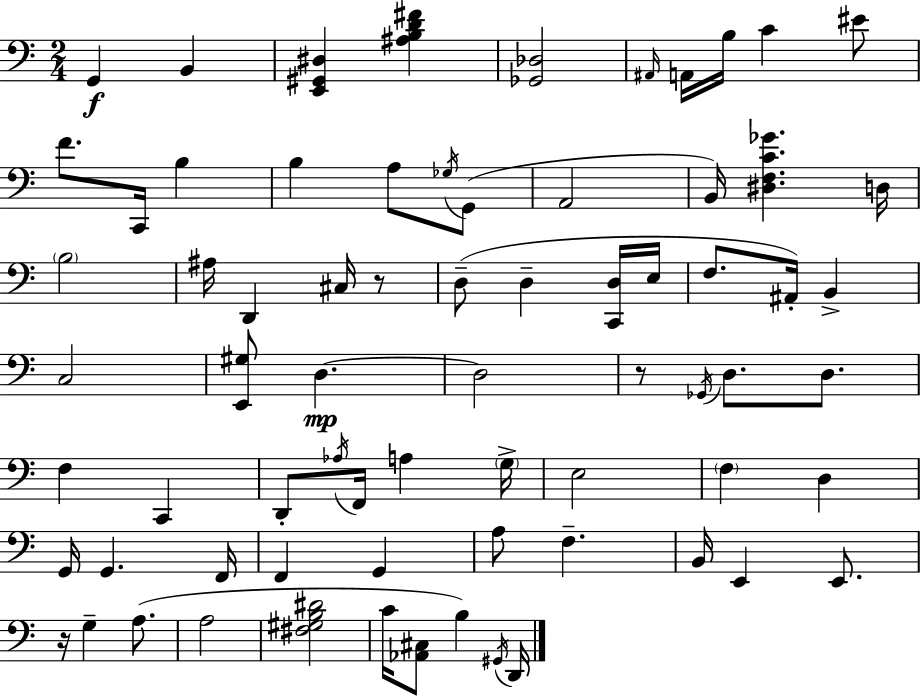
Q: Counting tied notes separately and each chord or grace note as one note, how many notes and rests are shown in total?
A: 71